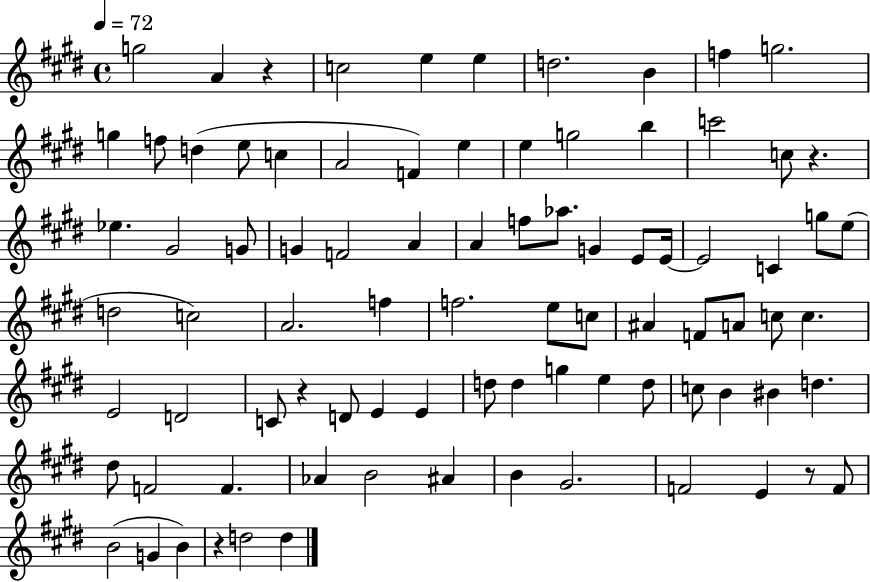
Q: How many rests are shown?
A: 5